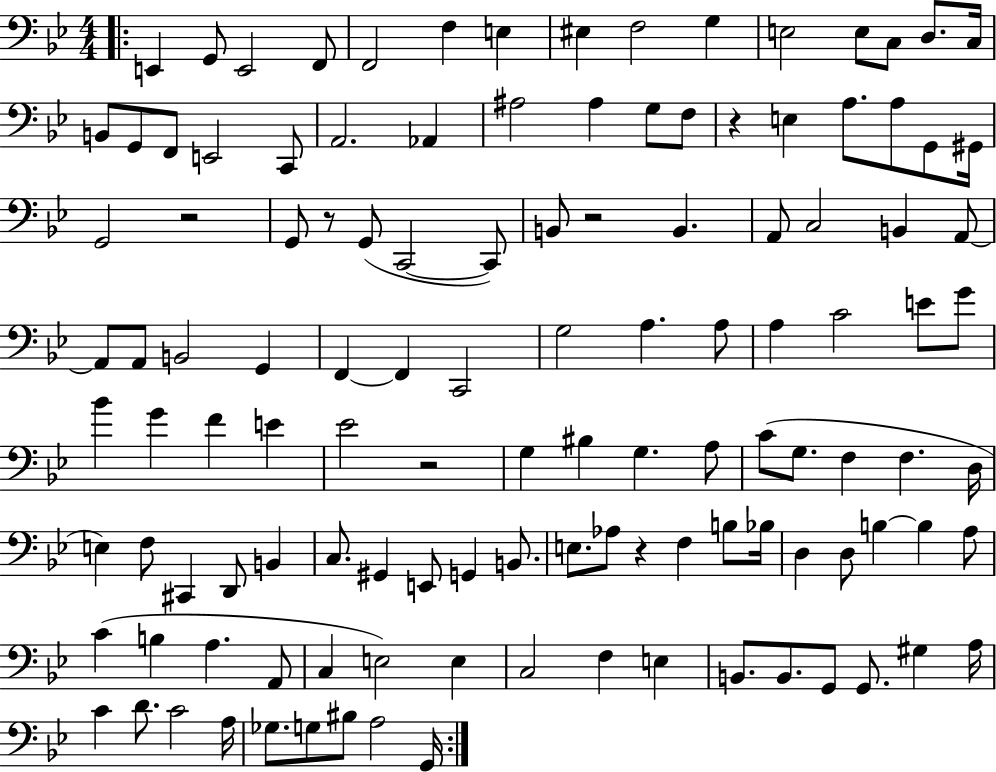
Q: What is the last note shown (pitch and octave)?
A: G2